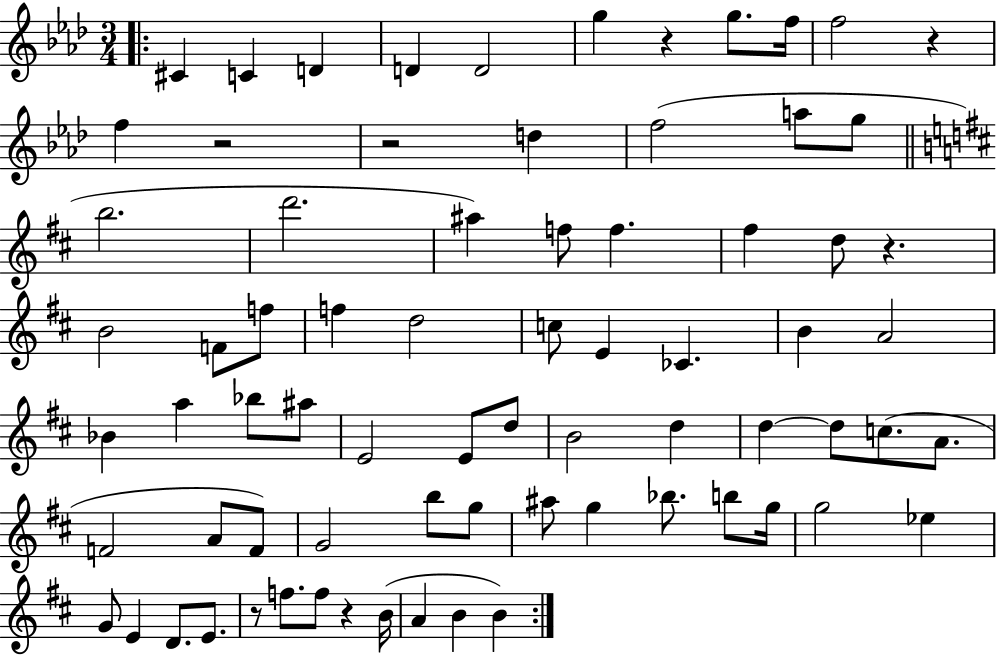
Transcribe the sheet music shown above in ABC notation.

X:1
T:
M:3/4
L:1/8
K:Ab
|: ^C2 =C2 =D2 | =D2 =D4 | g2 z2 g3/2 f/2 | f4 z2 |
f2 z4 | z4 =d2 | (f4 =a g ||
K:Bm
b6 | d'6 | ^a2) =f =f3 | f2 d z3 |
B4 =F =f | =f2 d4 | =c E2 _C3 | B2 A4 |
_B2 a2 _b ^a | E4 E d | B4 d2 | d2- d (=c3/2 A3/2 |
=F4 A =F) | G4 b g | ^a g2 _b3/2 =b g/2 | g4 _e2 |
G E2 D3/2 E3/2 | z =f3/2 =f z2 (B/2 | A2 B2 B2) :|